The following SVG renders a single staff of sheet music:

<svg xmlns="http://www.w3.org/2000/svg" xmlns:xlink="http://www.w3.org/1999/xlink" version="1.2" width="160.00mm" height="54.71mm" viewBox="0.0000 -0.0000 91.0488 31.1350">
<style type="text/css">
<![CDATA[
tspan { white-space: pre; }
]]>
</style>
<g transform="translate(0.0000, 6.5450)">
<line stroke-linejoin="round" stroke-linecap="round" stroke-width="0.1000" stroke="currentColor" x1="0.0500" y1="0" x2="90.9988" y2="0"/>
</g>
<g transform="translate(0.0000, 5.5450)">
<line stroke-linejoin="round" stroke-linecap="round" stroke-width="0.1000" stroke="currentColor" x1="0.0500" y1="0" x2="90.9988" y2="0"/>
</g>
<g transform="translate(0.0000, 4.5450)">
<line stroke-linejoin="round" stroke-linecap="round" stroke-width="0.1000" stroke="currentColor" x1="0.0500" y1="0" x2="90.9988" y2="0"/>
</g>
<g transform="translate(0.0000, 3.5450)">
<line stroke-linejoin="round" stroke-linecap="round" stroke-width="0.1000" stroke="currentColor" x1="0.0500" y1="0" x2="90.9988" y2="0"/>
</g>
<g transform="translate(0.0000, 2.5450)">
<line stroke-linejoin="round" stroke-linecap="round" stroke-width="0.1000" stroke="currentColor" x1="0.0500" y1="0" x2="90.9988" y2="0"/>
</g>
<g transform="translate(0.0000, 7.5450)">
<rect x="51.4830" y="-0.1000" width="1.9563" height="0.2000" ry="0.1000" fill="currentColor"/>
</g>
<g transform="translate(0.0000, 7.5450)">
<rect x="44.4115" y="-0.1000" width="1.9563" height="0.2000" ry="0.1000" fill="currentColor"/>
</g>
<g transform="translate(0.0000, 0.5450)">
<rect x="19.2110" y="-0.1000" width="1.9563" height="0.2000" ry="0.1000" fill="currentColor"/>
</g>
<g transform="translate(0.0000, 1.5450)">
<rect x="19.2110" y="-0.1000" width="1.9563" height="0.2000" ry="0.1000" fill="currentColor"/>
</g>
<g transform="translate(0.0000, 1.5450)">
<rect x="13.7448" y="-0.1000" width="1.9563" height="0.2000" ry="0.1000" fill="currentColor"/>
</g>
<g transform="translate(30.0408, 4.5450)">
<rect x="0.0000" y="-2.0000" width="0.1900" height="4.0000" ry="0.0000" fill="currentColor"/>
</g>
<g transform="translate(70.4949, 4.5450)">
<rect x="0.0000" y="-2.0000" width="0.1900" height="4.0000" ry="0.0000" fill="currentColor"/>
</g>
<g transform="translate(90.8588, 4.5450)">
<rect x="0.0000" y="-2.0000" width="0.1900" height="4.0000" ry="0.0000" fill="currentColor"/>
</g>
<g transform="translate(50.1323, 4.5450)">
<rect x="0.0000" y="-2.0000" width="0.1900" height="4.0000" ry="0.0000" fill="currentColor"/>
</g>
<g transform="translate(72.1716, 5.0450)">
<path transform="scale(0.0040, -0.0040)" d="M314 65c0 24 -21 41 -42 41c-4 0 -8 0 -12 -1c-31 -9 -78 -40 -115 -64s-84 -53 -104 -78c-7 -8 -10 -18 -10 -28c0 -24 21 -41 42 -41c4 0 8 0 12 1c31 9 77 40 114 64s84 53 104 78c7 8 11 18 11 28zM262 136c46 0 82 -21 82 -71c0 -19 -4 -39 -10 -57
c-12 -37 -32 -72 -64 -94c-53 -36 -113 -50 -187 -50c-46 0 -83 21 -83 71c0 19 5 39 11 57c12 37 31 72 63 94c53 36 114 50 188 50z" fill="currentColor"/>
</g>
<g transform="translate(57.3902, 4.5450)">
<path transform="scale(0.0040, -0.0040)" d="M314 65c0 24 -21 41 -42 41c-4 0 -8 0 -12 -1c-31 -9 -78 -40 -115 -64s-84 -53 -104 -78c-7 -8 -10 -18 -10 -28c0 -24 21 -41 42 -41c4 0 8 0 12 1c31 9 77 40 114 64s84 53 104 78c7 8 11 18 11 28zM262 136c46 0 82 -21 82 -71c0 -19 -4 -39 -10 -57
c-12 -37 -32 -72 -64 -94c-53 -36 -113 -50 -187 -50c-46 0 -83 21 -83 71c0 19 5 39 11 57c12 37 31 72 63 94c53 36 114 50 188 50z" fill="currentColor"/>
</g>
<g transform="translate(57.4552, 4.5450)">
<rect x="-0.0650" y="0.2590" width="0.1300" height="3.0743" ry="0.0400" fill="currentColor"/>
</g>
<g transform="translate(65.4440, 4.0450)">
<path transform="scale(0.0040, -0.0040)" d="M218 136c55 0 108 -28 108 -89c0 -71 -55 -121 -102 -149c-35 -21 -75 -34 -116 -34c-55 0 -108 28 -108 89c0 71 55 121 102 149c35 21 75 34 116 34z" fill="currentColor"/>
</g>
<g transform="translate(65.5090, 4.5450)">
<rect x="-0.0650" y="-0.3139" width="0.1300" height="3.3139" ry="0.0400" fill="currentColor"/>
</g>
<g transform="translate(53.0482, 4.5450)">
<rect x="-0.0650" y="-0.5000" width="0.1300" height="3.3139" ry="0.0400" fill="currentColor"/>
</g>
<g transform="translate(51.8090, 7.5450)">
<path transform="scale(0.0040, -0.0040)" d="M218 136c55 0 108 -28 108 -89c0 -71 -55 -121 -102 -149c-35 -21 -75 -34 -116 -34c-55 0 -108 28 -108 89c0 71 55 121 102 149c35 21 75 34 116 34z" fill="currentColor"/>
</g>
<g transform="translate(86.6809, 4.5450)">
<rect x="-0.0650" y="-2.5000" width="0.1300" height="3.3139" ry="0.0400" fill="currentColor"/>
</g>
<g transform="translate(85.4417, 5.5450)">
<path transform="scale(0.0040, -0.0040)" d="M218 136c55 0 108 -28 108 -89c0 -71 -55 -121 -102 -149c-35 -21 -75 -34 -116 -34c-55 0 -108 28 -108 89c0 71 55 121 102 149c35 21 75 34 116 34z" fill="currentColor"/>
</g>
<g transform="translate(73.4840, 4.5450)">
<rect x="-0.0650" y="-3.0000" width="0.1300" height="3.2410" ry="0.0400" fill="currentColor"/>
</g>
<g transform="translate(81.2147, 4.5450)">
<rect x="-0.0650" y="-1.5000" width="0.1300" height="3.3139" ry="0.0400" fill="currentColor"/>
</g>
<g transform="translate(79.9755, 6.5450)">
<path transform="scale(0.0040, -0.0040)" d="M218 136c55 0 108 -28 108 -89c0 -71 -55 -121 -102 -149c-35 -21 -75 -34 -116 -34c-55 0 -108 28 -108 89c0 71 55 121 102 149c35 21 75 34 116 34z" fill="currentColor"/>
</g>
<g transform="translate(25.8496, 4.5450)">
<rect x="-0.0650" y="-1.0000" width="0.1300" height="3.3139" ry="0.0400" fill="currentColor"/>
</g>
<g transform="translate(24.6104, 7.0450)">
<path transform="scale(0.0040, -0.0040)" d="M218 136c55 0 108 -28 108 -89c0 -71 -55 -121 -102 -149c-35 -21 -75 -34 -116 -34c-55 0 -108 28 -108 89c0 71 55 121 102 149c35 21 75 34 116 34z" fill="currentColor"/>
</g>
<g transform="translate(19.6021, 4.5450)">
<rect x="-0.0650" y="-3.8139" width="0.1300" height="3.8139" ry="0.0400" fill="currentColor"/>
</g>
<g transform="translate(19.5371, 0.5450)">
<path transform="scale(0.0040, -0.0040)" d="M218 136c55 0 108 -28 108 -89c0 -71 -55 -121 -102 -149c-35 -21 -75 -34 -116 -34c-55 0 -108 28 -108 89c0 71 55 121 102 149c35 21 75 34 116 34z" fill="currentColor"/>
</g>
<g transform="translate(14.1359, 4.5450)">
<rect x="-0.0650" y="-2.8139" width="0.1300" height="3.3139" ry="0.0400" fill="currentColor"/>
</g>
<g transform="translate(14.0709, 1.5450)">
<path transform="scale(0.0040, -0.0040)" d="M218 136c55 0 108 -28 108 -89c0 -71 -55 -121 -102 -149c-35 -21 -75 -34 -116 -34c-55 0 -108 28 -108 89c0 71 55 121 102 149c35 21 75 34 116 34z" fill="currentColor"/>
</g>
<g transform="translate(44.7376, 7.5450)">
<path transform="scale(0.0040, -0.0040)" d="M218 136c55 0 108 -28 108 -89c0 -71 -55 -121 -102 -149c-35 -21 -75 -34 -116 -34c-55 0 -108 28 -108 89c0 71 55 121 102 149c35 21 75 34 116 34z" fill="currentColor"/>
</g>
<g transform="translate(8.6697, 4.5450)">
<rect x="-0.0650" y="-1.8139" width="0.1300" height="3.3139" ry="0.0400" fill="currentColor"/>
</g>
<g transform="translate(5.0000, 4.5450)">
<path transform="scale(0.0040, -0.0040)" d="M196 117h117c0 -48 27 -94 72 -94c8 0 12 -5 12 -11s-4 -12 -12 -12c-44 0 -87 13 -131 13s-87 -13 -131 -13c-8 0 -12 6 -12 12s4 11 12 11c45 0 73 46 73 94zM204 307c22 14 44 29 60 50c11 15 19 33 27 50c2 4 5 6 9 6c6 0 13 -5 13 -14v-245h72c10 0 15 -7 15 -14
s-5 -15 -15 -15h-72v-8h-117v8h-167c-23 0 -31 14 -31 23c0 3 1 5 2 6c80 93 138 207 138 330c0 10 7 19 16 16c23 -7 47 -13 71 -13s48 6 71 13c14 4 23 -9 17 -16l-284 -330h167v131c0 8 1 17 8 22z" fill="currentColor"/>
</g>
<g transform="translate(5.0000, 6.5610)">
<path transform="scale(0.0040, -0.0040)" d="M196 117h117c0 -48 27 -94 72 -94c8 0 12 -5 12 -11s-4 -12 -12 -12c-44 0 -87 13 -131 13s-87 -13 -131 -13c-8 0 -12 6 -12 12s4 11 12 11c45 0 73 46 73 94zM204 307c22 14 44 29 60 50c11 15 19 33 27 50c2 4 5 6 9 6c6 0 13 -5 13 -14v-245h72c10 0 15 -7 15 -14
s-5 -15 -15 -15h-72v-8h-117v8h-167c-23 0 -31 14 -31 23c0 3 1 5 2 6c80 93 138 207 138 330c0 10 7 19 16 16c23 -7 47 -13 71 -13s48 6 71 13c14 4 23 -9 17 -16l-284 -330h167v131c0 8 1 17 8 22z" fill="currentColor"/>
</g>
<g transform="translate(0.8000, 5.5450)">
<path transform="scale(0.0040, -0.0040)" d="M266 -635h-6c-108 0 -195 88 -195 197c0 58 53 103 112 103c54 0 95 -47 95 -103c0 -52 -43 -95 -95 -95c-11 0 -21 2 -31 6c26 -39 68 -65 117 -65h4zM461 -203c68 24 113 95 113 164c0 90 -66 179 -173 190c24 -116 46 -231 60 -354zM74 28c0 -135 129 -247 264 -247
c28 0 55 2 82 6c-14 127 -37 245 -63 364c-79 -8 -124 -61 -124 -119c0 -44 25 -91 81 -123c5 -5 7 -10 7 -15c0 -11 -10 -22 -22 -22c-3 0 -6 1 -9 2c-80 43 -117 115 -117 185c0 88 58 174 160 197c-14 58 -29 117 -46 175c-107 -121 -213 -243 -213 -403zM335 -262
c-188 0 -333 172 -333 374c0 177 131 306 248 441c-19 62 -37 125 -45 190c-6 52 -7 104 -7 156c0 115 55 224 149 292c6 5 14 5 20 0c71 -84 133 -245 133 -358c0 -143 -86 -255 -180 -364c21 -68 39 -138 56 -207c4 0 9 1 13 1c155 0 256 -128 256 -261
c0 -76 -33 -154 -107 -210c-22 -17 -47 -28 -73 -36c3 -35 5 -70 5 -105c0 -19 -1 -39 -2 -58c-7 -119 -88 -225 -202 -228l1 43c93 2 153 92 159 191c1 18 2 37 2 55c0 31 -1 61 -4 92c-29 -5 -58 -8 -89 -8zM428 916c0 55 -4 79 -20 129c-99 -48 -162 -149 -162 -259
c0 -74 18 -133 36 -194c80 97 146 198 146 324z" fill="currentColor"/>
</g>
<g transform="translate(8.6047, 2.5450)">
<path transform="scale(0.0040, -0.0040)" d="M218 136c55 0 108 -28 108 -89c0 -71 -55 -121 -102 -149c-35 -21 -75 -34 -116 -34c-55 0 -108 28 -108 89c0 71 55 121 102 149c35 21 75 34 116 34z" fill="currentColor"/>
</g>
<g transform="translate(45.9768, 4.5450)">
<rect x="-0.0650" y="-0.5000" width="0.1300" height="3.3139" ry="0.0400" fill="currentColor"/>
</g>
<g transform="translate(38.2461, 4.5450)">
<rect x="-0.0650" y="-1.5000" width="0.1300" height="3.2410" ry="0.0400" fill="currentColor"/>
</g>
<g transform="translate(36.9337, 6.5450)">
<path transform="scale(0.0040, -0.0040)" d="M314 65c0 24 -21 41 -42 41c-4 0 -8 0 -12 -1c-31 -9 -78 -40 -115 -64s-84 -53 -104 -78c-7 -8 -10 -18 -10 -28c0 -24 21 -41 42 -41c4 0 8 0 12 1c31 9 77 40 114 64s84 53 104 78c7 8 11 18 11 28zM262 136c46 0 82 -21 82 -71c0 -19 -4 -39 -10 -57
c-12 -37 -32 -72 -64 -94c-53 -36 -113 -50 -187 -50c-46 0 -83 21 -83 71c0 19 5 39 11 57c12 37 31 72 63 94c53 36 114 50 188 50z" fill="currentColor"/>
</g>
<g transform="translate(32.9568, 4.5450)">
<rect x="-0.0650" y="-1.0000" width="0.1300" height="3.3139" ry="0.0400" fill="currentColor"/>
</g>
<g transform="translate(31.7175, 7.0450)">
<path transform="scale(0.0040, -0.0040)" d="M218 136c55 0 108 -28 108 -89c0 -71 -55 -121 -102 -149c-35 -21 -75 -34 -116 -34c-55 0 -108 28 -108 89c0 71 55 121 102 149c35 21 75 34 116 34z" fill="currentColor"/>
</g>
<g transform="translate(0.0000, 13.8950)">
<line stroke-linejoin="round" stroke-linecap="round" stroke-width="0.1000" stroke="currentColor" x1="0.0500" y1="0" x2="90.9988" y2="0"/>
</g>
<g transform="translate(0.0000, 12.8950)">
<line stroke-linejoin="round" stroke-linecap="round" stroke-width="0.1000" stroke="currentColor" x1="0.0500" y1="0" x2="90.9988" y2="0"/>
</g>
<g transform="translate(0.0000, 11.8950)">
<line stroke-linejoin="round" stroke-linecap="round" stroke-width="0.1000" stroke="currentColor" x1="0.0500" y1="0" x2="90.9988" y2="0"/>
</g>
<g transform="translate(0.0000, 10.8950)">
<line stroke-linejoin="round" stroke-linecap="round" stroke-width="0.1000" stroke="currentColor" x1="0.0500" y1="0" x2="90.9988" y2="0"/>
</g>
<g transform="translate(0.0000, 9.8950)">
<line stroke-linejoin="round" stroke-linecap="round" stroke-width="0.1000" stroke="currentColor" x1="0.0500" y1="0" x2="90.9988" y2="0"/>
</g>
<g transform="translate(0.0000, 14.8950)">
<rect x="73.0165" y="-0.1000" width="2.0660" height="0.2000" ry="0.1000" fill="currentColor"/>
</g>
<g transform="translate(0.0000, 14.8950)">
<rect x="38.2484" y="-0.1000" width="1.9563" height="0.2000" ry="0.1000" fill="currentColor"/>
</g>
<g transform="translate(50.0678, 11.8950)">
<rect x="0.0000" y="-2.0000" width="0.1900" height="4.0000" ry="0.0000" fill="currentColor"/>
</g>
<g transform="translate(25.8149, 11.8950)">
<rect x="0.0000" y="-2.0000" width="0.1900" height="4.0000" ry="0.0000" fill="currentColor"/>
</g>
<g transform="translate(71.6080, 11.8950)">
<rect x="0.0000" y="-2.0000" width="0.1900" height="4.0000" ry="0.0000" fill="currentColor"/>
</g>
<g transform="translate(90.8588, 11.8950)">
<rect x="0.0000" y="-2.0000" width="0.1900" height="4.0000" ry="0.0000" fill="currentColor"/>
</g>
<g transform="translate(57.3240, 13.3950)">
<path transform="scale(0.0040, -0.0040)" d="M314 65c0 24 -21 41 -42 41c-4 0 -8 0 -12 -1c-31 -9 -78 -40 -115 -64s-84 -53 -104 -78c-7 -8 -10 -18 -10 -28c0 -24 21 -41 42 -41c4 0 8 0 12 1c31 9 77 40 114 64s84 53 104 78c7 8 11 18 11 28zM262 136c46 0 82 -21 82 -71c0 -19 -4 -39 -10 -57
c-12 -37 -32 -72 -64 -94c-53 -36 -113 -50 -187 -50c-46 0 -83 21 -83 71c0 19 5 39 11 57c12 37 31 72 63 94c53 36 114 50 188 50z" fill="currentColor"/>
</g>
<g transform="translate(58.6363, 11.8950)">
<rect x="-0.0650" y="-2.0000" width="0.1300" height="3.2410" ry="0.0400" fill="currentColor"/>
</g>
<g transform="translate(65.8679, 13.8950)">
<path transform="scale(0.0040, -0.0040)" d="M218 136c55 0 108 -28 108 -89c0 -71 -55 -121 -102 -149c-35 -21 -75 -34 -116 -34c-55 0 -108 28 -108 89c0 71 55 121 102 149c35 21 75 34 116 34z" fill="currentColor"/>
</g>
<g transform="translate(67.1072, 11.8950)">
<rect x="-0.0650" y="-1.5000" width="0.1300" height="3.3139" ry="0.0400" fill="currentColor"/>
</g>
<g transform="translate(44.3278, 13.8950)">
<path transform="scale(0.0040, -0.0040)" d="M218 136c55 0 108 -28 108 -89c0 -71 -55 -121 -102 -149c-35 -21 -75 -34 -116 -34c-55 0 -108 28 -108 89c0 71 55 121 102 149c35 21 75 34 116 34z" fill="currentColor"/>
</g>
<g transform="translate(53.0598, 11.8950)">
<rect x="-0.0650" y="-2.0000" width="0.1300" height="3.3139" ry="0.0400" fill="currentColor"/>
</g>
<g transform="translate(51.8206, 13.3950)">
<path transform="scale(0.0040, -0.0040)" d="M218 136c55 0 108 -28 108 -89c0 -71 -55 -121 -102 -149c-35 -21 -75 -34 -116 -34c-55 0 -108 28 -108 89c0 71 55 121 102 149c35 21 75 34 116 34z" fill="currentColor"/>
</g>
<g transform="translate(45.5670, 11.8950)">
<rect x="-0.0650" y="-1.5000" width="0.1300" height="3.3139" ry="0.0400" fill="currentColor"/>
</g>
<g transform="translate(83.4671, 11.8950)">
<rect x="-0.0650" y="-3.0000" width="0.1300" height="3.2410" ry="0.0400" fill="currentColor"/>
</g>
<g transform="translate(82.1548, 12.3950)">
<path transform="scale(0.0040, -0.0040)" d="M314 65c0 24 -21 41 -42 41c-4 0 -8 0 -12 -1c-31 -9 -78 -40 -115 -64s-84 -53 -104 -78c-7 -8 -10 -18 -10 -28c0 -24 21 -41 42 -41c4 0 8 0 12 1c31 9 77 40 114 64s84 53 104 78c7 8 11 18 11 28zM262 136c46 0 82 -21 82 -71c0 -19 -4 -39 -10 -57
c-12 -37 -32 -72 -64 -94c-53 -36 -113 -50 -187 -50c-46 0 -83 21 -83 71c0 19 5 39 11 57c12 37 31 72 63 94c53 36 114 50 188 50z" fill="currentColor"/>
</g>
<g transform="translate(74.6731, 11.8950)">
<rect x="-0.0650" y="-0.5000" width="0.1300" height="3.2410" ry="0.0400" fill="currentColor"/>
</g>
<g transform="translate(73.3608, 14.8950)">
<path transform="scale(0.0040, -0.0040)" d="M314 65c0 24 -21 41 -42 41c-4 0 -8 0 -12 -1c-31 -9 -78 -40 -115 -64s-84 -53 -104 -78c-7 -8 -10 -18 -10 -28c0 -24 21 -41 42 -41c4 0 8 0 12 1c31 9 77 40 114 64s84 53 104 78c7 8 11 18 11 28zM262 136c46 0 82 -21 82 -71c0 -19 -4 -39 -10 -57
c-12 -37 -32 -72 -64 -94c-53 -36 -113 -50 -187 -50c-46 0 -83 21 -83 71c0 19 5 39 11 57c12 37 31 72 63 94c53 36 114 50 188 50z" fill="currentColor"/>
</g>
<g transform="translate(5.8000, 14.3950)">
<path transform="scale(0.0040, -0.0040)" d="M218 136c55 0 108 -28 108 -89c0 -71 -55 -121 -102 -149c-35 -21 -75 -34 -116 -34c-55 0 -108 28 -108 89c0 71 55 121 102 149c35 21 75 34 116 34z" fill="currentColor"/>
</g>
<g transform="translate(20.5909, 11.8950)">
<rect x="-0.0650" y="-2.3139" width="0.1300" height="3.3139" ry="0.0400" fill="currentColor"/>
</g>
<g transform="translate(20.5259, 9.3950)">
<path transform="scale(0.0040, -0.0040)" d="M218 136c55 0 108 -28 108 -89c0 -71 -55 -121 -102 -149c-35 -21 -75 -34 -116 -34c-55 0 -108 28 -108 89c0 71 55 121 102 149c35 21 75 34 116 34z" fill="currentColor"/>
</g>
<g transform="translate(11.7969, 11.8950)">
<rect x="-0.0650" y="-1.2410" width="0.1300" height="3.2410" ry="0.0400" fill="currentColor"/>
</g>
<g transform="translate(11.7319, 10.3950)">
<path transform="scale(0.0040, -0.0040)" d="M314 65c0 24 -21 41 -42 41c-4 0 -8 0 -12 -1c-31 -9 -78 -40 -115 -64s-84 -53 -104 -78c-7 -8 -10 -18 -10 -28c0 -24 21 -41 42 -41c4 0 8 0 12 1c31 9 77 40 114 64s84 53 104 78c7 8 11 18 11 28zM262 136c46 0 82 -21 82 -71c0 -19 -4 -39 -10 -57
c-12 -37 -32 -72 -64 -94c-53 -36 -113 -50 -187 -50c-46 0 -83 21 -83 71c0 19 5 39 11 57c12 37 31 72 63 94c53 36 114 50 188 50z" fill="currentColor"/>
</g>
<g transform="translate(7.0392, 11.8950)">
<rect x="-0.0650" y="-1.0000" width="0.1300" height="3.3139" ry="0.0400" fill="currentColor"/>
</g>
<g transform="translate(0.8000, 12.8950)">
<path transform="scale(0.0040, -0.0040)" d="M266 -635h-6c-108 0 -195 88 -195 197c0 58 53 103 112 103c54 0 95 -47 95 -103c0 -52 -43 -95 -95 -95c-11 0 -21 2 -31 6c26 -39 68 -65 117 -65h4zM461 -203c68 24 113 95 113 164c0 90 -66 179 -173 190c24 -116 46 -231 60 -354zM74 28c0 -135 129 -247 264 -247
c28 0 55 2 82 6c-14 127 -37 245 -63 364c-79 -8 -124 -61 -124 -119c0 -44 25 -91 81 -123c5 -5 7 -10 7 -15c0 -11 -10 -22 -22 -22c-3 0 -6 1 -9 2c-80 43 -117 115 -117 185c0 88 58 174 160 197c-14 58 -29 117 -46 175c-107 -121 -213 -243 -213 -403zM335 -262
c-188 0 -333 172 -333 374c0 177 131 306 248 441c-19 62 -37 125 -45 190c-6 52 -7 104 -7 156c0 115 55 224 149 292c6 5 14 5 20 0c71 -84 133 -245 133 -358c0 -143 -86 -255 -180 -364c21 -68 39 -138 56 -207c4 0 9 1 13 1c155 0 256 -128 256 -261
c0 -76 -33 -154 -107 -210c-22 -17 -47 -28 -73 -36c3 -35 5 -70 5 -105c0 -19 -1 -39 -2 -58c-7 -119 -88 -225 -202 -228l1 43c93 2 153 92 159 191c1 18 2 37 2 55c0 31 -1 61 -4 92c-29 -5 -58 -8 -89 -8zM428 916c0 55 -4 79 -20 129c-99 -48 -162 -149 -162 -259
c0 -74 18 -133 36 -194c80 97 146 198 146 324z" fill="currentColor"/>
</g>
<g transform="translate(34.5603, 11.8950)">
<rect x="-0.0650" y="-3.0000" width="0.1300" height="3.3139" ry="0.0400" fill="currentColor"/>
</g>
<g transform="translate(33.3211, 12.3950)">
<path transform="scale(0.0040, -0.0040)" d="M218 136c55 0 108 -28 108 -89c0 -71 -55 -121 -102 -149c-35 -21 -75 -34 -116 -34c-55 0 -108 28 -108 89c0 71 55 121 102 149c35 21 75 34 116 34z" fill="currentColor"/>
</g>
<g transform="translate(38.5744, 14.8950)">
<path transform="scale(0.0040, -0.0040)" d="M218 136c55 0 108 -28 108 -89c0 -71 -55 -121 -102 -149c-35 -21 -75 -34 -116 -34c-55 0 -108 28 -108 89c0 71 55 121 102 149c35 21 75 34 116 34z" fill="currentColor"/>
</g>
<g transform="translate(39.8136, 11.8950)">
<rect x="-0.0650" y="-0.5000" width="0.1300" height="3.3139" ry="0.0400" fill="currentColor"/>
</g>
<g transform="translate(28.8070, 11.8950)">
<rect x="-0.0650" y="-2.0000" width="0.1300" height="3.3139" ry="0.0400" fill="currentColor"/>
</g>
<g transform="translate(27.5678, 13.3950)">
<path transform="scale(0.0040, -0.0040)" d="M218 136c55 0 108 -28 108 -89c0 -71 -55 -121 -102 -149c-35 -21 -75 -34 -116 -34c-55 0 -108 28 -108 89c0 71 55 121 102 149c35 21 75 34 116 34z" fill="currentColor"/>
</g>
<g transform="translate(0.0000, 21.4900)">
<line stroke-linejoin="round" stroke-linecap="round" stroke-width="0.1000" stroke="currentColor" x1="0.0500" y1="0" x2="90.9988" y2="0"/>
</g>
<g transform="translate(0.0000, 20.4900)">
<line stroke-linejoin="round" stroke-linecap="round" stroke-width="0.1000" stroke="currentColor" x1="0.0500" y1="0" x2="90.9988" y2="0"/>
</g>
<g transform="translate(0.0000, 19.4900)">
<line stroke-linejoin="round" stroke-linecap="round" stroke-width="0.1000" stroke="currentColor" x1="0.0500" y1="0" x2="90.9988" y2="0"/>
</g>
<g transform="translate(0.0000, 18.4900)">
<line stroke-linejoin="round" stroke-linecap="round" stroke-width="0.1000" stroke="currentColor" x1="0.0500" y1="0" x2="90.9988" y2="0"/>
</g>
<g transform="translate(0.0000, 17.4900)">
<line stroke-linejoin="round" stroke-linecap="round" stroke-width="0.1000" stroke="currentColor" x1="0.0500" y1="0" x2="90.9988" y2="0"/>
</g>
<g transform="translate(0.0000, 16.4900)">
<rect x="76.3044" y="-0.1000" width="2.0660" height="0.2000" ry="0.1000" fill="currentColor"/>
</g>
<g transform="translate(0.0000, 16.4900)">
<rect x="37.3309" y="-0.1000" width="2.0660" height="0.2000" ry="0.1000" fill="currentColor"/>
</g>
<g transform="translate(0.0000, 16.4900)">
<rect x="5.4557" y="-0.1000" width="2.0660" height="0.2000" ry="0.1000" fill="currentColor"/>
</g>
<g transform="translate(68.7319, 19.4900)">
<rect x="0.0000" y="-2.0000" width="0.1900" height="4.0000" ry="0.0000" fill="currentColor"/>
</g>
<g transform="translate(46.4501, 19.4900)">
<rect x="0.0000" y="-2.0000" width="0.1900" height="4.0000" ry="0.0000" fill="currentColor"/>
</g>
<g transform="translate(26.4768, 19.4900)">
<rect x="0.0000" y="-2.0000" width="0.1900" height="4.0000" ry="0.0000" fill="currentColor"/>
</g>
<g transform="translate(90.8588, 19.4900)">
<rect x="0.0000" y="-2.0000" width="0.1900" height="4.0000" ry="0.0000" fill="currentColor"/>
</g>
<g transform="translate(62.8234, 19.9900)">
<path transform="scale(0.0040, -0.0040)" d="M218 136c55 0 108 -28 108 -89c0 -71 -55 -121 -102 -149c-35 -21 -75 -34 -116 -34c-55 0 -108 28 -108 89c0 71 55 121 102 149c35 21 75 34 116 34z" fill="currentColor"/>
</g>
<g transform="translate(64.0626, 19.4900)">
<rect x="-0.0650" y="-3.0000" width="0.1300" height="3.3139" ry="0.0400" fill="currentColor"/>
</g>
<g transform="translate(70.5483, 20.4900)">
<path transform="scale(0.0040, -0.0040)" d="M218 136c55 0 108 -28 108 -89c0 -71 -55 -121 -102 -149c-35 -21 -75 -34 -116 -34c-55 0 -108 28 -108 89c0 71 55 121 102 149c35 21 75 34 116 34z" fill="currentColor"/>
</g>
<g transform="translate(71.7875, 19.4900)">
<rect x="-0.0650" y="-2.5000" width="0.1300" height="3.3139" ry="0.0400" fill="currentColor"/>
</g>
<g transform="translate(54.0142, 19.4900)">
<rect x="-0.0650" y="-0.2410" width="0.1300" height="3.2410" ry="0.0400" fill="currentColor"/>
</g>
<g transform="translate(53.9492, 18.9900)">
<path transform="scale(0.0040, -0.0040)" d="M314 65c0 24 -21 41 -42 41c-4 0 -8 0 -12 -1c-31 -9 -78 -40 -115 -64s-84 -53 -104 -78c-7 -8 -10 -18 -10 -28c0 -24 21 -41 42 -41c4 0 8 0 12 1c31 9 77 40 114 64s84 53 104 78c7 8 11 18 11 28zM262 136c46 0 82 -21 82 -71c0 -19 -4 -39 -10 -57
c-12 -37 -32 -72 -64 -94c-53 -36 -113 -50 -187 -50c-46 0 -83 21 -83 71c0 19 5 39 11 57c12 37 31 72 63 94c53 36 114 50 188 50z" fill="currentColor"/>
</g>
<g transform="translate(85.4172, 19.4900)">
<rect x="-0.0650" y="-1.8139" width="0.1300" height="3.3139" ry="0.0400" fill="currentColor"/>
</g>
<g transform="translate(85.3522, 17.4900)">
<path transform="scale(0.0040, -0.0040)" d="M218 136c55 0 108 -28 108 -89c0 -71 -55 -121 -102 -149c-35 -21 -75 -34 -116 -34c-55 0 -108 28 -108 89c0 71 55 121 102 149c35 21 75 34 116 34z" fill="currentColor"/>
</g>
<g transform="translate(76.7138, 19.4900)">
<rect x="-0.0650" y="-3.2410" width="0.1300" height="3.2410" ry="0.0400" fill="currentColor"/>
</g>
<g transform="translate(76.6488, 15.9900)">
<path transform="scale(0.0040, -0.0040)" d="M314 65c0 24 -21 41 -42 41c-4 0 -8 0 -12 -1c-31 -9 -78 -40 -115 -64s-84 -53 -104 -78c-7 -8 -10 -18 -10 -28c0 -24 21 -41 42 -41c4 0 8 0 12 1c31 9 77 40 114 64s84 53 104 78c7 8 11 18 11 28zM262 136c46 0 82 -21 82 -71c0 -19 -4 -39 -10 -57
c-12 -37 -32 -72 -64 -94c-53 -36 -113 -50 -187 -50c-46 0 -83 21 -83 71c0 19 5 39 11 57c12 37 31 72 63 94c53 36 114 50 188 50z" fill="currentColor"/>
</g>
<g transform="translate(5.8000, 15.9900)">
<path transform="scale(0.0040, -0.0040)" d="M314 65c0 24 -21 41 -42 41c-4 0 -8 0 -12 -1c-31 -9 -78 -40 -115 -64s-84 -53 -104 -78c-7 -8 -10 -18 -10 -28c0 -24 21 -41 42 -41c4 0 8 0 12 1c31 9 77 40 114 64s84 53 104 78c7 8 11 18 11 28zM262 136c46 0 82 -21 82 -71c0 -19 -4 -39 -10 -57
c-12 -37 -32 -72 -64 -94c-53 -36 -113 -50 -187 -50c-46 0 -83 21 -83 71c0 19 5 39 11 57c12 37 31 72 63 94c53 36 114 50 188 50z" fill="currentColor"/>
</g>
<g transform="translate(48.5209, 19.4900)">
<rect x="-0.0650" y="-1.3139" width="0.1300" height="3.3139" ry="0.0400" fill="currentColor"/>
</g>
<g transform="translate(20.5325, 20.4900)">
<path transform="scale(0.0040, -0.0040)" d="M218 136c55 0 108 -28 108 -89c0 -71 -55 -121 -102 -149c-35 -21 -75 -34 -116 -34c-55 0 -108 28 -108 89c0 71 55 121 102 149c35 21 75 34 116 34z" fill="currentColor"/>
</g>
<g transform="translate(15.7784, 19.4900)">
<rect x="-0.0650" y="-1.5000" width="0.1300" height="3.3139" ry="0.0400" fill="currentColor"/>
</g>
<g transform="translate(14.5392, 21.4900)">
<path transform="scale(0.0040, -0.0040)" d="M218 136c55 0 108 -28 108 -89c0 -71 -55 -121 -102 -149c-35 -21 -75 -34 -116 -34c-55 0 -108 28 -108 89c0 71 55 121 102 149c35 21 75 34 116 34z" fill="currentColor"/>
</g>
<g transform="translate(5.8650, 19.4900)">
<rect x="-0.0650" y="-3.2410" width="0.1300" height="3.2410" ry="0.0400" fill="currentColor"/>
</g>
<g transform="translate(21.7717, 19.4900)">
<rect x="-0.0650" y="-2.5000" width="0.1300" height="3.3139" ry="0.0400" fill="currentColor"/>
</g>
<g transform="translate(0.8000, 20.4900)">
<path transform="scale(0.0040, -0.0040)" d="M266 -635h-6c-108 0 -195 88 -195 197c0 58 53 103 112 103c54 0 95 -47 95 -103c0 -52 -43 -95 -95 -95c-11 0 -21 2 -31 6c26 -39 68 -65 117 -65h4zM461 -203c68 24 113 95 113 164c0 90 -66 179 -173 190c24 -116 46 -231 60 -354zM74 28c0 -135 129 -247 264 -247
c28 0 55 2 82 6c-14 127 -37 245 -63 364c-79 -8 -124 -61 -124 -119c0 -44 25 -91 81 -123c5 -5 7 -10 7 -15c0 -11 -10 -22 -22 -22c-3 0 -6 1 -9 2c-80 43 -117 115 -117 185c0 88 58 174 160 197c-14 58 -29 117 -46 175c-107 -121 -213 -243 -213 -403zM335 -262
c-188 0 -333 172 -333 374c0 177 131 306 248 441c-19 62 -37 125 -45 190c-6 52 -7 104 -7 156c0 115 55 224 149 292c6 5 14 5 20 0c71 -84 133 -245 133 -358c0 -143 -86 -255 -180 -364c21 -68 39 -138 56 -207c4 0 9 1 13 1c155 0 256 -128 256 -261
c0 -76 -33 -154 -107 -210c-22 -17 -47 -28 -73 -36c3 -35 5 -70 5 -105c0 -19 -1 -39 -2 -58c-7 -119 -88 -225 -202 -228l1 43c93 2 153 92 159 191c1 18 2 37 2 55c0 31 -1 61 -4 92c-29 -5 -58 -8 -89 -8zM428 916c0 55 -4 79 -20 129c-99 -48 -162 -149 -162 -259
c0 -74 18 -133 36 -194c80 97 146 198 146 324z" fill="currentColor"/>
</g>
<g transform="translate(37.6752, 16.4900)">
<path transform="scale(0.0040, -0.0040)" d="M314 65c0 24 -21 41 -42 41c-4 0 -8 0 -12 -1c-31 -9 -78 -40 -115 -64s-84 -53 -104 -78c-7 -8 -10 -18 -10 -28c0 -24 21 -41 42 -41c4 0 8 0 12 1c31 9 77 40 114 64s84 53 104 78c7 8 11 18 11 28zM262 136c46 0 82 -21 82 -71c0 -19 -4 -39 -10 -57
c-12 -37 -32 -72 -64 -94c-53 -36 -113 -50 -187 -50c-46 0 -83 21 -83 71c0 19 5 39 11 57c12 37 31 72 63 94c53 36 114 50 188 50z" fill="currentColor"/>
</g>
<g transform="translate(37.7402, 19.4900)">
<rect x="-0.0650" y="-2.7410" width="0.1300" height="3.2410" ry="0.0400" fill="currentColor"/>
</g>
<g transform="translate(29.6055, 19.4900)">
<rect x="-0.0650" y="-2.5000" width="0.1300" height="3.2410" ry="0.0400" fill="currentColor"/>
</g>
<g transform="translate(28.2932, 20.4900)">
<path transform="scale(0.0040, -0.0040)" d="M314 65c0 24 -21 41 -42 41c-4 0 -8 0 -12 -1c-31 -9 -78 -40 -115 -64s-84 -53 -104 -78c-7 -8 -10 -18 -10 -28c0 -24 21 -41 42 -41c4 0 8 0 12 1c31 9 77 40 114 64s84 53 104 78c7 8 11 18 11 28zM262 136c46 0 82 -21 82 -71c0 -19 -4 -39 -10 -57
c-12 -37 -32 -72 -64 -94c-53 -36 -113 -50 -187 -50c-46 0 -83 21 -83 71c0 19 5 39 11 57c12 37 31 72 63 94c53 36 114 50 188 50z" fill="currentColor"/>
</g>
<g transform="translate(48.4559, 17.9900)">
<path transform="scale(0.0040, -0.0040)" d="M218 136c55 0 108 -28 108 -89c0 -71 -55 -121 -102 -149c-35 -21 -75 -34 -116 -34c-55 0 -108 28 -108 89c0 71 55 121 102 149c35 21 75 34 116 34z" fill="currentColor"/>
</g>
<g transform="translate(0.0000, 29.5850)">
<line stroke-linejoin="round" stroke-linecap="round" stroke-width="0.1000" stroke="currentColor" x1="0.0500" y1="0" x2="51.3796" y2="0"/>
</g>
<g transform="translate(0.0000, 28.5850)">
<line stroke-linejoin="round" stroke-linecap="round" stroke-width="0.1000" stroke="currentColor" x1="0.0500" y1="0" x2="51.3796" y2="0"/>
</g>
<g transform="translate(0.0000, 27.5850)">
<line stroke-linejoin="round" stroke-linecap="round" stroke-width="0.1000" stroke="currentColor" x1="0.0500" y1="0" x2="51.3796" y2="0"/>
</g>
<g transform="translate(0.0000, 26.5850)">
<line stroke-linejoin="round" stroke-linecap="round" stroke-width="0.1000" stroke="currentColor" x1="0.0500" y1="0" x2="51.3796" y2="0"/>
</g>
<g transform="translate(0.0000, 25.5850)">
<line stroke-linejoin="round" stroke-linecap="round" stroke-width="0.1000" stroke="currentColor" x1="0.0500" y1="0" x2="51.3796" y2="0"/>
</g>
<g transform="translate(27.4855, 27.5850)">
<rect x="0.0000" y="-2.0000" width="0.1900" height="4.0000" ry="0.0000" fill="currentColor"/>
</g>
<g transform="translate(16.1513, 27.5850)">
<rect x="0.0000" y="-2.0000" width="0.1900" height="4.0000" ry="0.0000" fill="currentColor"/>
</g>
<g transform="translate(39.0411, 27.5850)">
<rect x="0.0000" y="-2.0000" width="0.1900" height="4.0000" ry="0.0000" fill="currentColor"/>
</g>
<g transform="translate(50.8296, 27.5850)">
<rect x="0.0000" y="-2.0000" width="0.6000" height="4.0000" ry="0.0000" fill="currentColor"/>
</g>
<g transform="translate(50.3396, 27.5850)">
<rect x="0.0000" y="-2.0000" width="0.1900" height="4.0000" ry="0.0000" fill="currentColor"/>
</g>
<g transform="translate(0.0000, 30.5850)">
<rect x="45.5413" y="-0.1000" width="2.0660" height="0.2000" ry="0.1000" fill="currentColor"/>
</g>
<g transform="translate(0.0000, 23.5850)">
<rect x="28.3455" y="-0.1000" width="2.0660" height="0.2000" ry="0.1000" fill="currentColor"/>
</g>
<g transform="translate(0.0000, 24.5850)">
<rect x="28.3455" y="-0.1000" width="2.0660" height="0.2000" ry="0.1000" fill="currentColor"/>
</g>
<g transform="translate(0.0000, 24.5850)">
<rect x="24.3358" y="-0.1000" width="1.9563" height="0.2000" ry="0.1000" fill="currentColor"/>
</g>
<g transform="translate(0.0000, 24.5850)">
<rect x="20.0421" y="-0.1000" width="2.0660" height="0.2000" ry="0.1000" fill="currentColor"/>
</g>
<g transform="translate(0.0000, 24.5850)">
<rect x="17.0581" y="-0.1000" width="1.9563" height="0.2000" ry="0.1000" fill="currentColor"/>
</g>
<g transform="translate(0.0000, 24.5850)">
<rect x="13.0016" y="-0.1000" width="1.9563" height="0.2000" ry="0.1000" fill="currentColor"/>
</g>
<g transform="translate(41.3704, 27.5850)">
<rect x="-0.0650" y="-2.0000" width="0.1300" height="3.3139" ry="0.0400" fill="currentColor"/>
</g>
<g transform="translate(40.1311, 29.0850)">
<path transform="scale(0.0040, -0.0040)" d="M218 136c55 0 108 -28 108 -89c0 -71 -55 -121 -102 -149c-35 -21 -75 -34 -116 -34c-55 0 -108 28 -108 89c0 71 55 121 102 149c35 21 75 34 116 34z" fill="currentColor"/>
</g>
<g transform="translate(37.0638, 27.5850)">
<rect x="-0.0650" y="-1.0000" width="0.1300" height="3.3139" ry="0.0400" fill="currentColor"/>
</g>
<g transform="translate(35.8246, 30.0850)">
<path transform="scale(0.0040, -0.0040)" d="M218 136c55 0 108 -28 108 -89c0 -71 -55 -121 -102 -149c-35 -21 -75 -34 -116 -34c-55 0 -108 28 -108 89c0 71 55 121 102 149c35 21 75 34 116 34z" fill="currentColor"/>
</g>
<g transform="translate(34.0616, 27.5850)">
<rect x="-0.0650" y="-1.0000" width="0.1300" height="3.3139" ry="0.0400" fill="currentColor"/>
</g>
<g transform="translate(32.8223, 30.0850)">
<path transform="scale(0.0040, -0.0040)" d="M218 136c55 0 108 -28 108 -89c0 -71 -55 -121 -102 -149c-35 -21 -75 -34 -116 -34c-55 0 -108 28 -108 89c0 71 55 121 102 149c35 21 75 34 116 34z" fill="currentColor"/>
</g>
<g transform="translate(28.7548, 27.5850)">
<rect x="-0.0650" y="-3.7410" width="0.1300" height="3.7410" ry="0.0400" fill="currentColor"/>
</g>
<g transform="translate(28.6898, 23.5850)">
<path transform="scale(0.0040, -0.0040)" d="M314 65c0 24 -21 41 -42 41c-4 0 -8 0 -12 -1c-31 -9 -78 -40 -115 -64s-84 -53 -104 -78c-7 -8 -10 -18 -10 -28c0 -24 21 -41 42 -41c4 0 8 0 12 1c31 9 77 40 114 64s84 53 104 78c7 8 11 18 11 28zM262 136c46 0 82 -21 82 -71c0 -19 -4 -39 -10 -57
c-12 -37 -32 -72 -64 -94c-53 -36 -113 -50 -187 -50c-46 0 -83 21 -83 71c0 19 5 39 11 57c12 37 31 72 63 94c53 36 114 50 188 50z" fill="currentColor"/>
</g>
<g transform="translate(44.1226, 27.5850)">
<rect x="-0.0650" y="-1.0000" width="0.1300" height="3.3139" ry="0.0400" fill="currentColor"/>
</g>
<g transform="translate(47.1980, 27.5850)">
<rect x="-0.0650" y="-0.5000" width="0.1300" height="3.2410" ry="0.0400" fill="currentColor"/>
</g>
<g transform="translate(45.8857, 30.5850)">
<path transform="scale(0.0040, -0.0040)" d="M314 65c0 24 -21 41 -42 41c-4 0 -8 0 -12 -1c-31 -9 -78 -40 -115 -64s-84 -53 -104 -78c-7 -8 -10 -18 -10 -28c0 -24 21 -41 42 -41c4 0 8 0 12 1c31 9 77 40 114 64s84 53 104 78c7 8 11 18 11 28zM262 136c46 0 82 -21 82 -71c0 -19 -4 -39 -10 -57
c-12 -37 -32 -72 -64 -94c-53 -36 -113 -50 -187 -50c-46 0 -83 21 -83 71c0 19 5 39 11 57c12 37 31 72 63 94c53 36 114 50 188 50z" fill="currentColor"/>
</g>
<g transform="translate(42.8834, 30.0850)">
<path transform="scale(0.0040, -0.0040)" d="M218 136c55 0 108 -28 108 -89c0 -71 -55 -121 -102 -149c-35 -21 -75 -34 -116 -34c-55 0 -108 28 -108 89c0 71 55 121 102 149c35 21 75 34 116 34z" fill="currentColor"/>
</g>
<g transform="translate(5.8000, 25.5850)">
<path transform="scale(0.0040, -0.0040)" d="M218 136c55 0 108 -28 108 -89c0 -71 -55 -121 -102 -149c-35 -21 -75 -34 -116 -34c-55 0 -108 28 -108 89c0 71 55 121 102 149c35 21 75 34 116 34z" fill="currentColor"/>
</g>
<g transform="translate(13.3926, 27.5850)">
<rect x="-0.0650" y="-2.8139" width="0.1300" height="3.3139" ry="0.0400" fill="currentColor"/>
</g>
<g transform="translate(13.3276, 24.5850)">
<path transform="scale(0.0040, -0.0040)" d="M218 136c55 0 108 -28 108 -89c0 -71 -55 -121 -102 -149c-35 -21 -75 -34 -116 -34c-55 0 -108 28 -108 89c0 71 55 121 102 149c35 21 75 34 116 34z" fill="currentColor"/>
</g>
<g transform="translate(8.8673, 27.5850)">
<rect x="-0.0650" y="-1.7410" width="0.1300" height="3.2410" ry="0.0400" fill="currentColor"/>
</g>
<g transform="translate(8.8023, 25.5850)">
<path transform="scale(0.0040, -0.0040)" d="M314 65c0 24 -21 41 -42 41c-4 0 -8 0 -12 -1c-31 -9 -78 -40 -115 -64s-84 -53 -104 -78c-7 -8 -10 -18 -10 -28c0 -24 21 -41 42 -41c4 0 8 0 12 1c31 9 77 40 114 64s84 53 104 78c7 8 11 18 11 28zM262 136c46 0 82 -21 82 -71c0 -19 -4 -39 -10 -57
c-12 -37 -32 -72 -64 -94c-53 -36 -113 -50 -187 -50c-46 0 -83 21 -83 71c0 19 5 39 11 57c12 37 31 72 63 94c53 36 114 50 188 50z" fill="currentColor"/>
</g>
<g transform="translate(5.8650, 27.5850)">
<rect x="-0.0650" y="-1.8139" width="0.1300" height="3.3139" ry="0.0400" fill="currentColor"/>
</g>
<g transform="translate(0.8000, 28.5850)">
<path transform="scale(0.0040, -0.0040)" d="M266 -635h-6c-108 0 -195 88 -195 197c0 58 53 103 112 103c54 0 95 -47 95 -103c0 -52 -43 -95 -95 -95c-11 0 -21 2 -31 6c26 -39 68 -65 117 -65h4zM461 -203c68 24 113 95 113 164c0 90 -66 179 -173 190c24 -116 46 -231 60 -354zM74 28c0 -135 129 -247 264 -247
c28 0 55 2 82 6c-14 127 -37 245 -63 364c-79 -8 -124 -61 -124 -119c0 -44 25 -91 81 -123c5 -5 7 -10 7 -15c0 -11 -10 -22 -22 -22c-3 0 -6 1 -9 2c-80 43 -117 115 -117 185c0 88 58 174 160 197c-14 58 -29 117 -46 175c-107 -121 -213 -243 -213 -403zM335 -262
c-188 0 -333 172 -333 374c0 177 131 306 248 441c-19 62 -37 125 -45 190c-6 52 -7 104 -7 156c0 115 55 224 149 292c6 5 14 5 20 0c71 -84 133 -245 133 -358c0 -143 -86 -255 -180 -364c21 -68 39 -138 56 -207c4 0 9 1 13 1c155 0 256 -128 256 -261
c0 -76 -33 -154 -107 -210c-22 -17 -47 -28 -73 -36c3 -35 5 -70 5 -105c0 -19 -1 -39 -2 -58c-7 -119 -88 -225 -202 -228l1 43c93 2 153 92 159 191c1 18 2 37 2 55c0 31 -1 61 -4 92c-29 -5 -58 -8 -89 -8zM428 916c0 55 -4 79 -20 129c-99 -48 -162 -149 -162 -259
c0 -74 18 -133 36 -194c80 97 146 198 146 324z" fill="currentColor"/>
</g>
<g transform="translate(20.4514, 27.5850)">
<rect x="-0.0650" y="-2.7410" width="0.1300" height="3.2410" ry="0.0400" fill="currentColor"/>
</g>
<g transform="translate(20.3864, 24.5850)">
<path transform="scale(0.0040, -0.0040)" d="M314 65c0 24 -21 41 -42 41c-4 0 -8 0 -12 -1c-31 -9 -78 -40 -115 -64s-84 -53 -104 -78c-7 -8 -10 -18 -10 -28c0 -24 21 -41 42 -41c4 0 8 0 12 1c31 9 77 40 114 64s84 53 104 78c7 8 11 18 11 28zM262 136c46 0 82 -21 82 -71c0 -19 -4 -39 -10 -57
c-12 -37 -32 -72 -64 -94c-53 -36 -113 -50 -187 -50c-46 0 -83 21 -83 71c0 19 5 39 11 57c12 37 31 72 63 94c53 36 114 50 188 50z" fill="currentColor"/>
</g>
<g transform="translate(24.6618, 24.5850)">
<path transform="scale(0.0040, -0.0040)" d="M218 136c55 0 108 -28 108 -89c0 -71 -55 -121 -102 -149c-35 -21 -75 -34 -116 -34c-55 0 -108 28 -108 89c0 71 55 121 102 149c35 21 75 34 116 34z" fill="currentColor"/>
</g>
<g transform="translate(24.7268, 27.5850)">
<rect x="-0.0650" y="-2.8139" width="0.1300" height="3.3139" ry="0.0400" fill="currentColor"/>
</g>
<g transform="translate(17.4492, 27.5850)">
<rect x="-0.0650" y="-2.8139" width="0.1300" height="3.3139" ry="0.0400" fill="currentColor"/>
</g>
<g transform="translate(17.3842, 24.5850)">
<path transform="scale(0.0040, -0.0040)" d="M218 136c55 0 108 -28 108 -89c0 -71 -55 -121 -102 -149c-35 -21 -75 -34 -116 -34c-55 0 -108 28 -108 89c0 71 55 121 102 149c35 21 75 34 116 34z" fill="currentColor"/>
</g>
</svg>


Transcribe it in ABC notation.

X:1
T:
M:4/4
L:1/8
K:C
f2 a2 c'2 D2 | D2 E4 C2 | C2 B4 c2 | A4 E2 G2 |
D2 e4 g2 | F2 A2 C2 E2 | F2 F4 E2 | C4 A4 |
b4 E2 G2 | G4 a4 | e2 c4 A2 | G2 b4 f2 |
f2 f4 a2 | a2 a4 a2 | c'4 D2 D2 | F2 D2 C4 |]